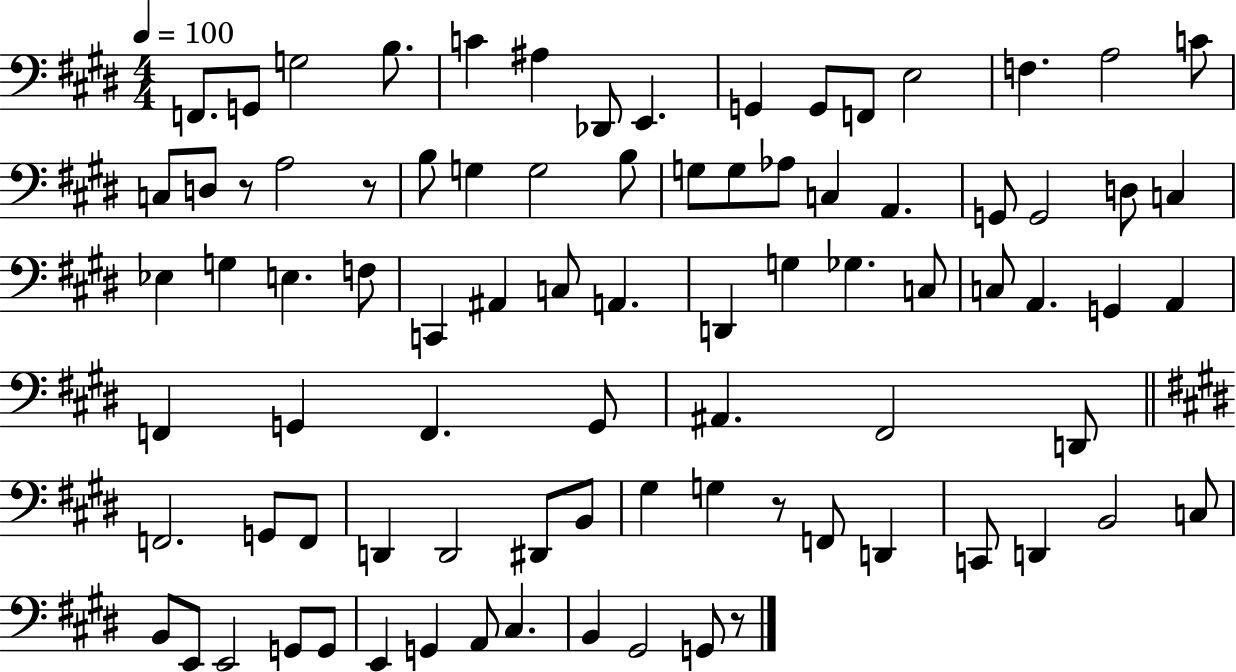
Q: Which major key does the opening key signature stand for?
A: E major